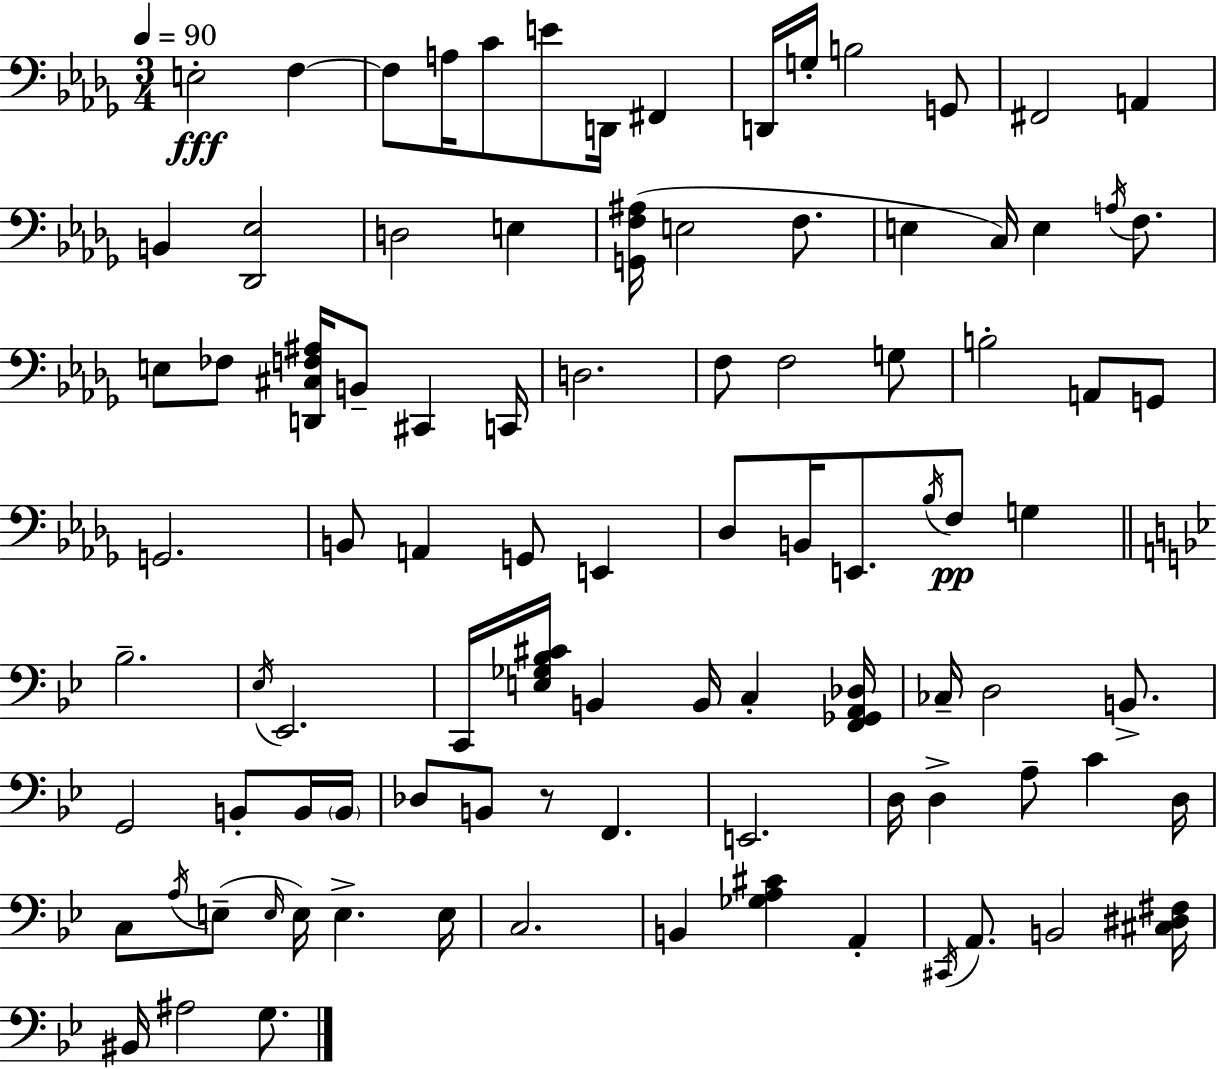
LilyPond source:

{
  \clef bass
  \numericTimeSignature
  \time 3/4
  \key bes \minor
  \tempo 4 = 90
  e2-.\fff f4~ | f8 a16 c'8 e'8 d,16 fis,4 | d,16 g16-. b2 g,8 | fis,2 a,4 | \break b,4 <des, ees>2 | d2 e4 | <g, f ais>16( e2 f8. | e4 c16) e4 \acciaccatura { a16 } f8. | \break e8 fes8 <d, cis f ais>16 b,8-- cis,4 c,16 | d2. | f8 f2 g8 | b2-. a,8 g,8 | \break g,2. | b,8 a,4 g,8 e,4 | des8 b,16 e,8. \acciaccatura { bes16 }\pp f8 g4 | \bar "||" \break \key bes \major bes2.-- | \acciaccatura { ees16 } ees,2. | c,16 <e ges bes cis'>16 b,4 b,16 c4-. <f, ges, a, des>16 | ces16-- d2 b,8.-> | \break g,2 b,8-. b,16 \parenthesize b,16 | des8 b,8 r8 f,4. | e,2. | d16 d4-> a8-- c'4 d16 | \break c8 \acciaccatura { a16 }( e8-- \grace { e16 } e16) e4.-> e16 | c2. | b,4 <ges a cis'>4 a,4-. | \acciaccatura { cis,16 } a,8. b,2 <cis dis fis>16 | \break bis,16 ais2 g8. | \bar "|."
}